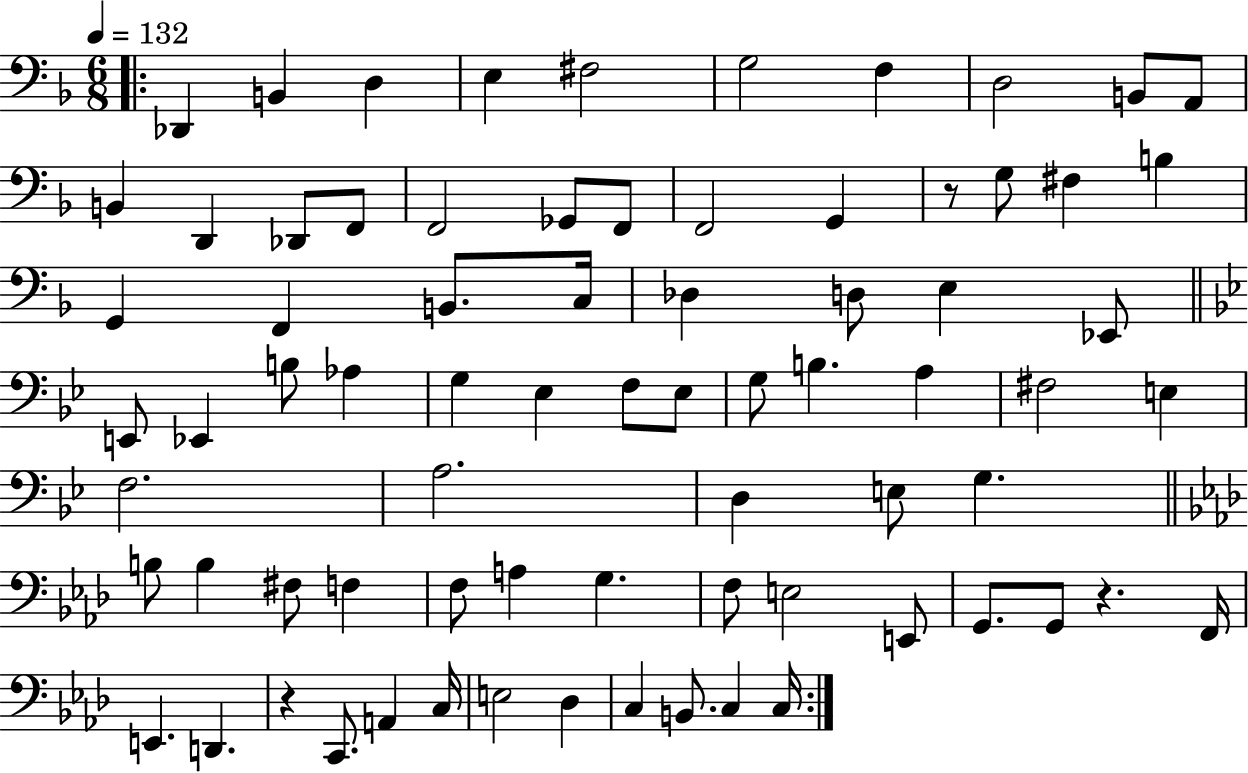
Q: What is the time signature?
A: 6/8